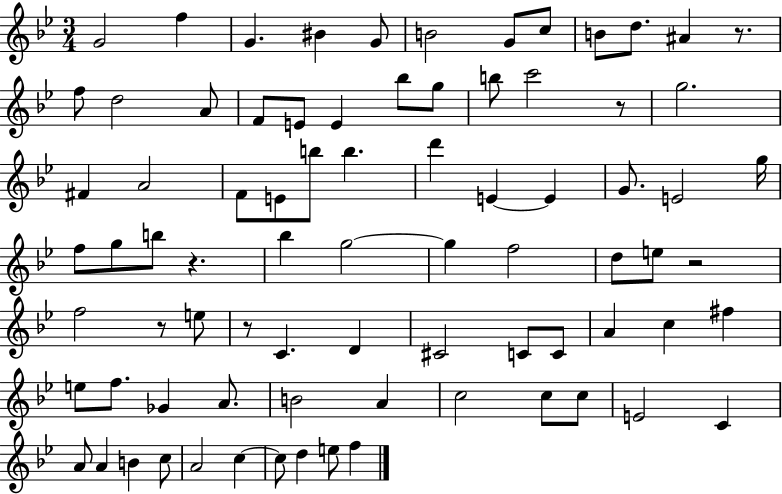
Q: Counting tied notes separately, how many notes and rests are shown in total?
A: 80